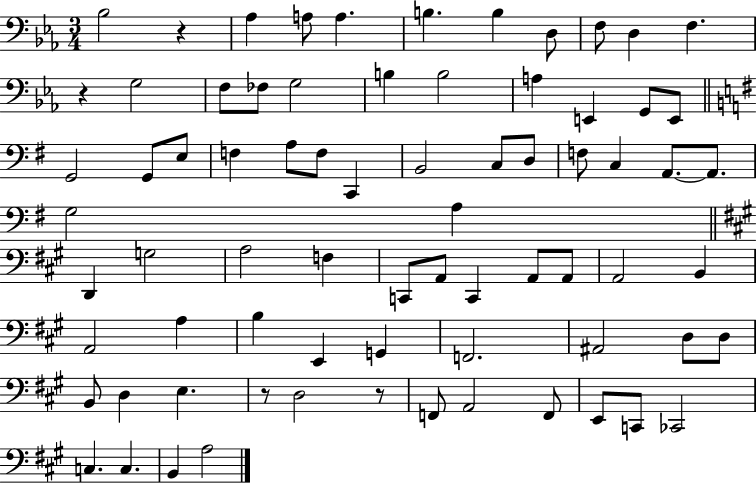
Bb3/h R/q Ab3/q A3/e A3/q. B3/q. B3/q D3/e F3/e D3/q F3/q. R/q G3/h F3/e Fb3/e G3/h B3/q B3/h A3/q E2/q G2/e E2/e G2/h G2/e E3/e F3/q A3/e F3/e C2/q B2/h C3/e D3/e F3/e C3/q A2/e. A2/e. G3/h A3/q D2/q G3/h A3/h F3/q C2/e A2/e C2/q A2/e A2/e A2/h B2/q A2/h A3/q B3/q E2/q G2/q F2/h. A#2/h D3/e D3/e B2/e D3/q E3/q. R/e D3/h R/e F2/e A2/h F2/e E2/e C2/e Cb2/h C3/q. C3/q. B2/q A3/h